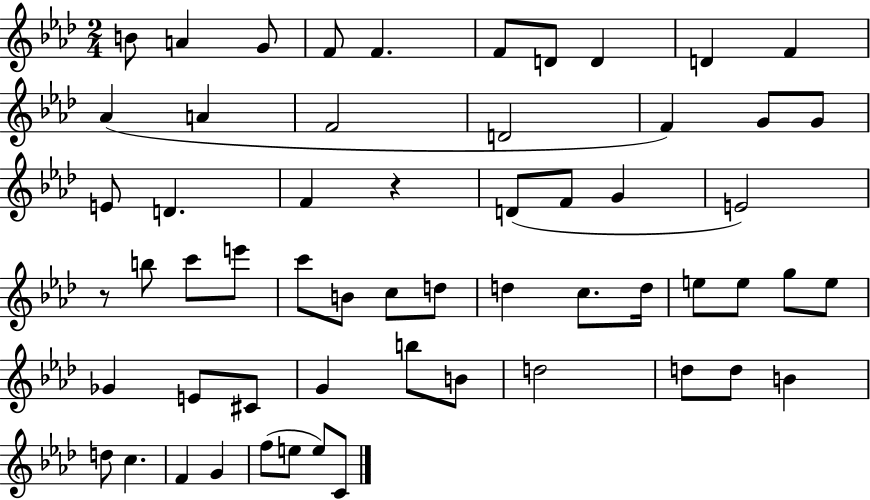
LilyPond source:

{
  \clef treble
  \numericTimeSignature
  \time 2/4
  \key aes \major
  b'8 a'4 g'8 | f'8 f'4. | f'8 d'8 d'4 | d'4 f'4 | \break aes'4( a'4 | f'2 | d'2 | f'4) g'8 g'8 | \break e'8 d'4. | f'4 r4 | d'8( f'8 g'4 | e'2) | \break r8 b''8 c'''8 e'''8 | c'''8 b'8 c''8 d''8 | d''4 c''8. d''16 | e''8 e''8 g''8 e''8 | \break ges'4 e'8 cis'8 | g'4 b''8 b'8 | d''2 | d''8 d''8 b'4 | \break d''8 c''4. | f'4 g'4 | f''8( e''8 e''8) c'8 | \bar "|."
}